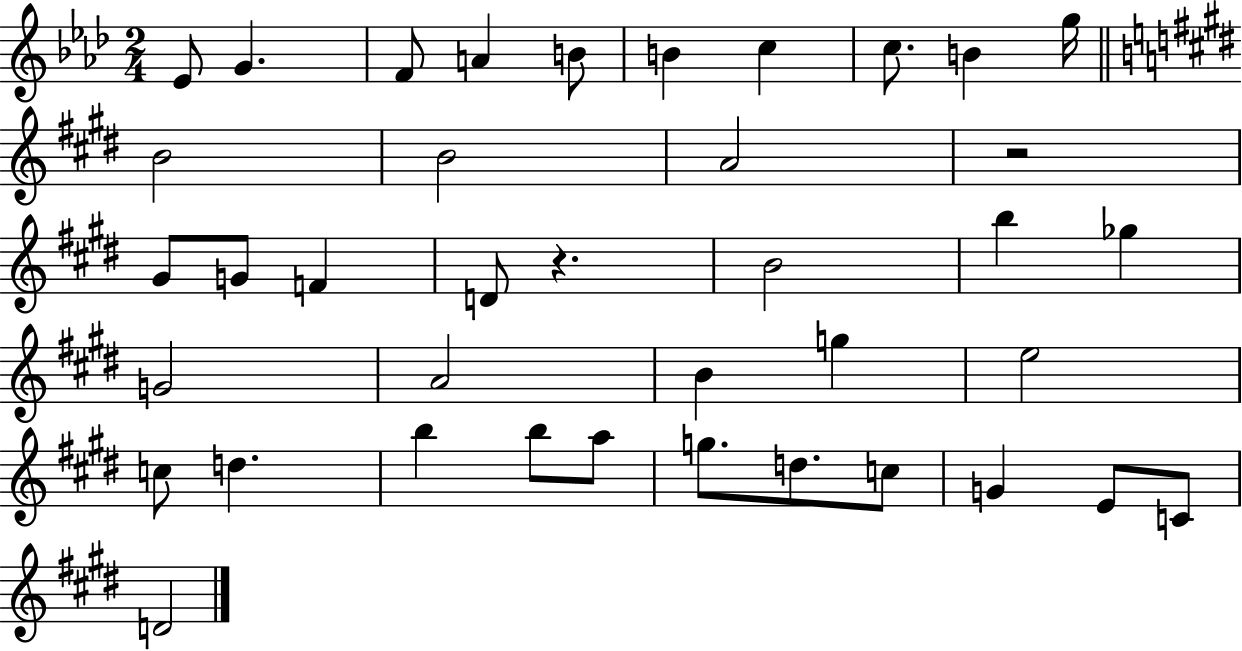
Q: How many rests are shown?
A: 2